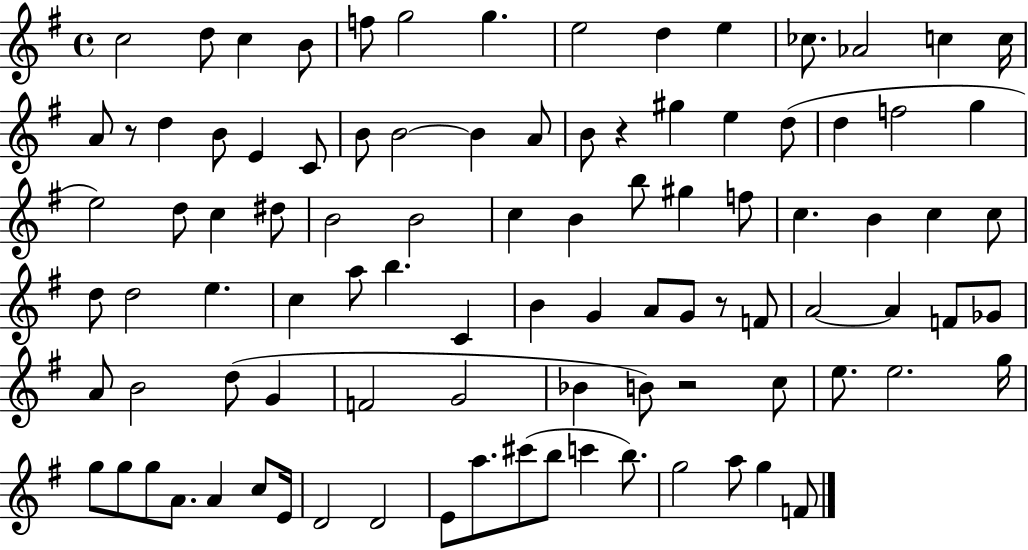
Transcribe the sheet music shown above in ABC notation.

X:1
T:
M:C
L:1/8
K:G
c4 d c2 B | =f g4 g3 | e4 d2 e2 | _c3/2 _A4 =c2 =c/2 |
A z d2 B E2 C | B B4- B2 A | B z2 ^g2 e2 (d | d2 =f4 g2 |
e4) d c2 ^d | B4 B4 | c2 B2 b ^g2 =f | c3 B2 c2 c |
d d4 e3 | c2 a b3 C2 | B2 G2 A G z =F | A4- A2 =F _G |
A B4 (d G2 | =F4 G4 | _B2 =B) z4 c | e3/2 e6 g/2 |
g g g A3/2 A2 c E/2 | D4 D4 | E a3/2 (^c' b =c'2 b3/2) | g4 a g2 =F |]